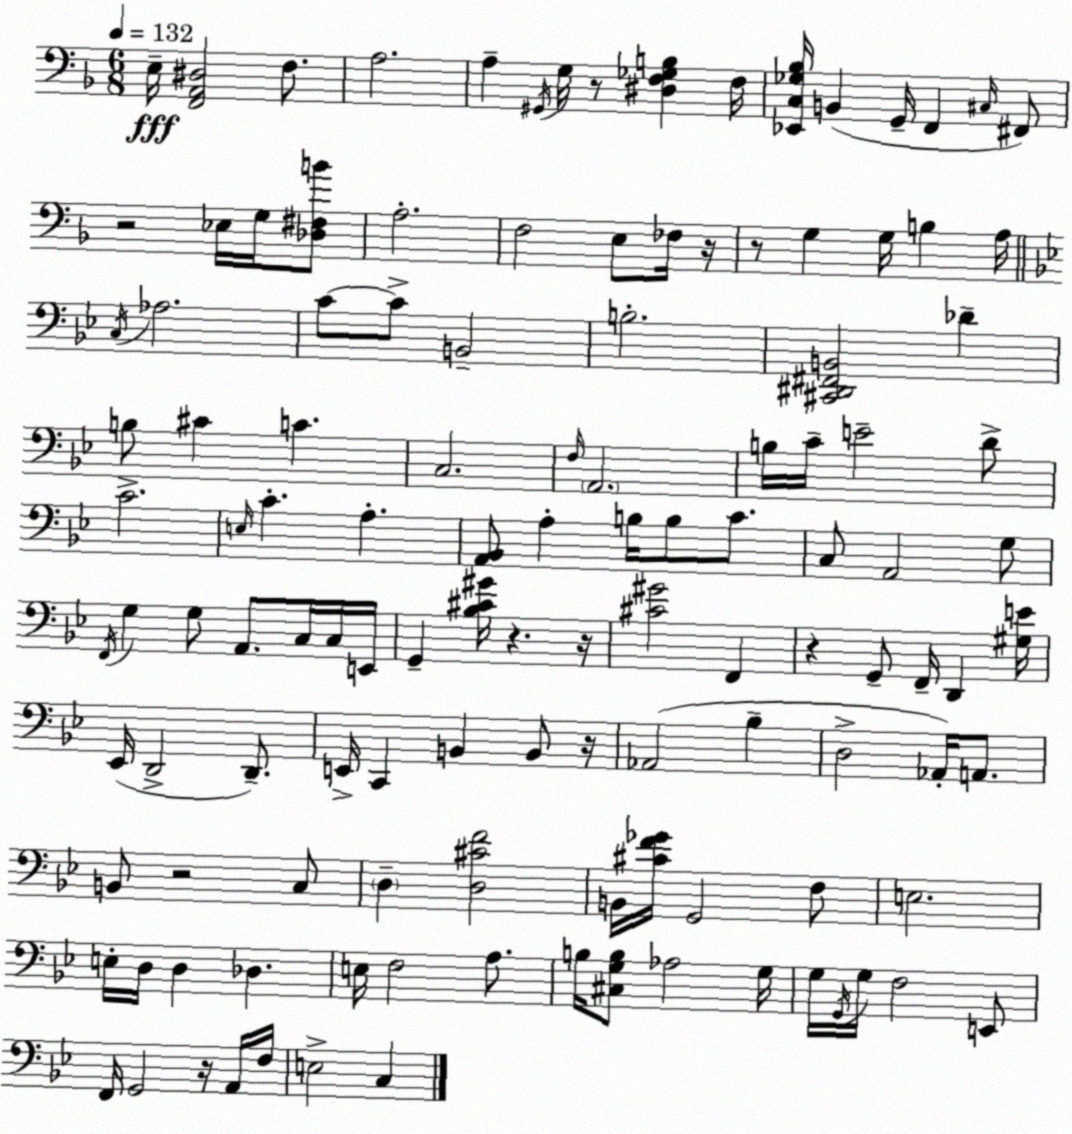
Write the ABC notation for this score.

X:1
T:
M:6/8
L:1/8
Q:1/4=132
K:F clef=bass
!fff!!tenuto!E,/2 [F,,A,,^D,]4 F,3/2 | A,6 | !tenuto!A,2 {/^G,,/2} =G,/2 z [^D,F,_G,=B,]2 F,/2 | [_E,,C,_G,B,]/2 (=B,,2 !tenuto!=G,,/2 F,,2 {^C,/2} ^F,,) |
z4 _E,/2 G,/2 [_D,^F,=B] | .A,6 | F,4 E, _F,/2 z/2 | z G,2 G,/2 =B,2 A,/2 ||
K:Bb clef=bass
{/C,/2} _A,6 | C- !accent!C !tenuto!=B,,4 | .=B,6 | [^C,,^D,,^F,,=B,,]4 !tenuto!_D2 |
=B, ^C2 =C3 | C,6 | {F,/2} A,,6 | =B,/2 !tenuto!C/2 !tenuto!=E4 !accent!D |
!accent!C6 | {=E,/2} .C3 .A,3 | [A,,B,,] .A,2 =B,/2 =B, C3/2 | C, A,,4 G, |
{/F,,/2} G,2 G, A,,3/2 C,/2 C,/2 =E,,/2 | !tenuto!G,,2 [B,^C^G]/2 z3 z/2 | [^C^G]4 F,,2 | z2 !tenuto!G,, !tenuto!F,,/2 D,,2 [^G,=E]/2 |
(E,,/2 !accent!D,,4 !tenuto!D,,3/2) | !accent!=E,,/2 C,,2 =B,,2 =B,, z/2 | (_A,,4 !tenuto!B,2 | !accent!D,4 ._A,,/2) =A,,3/2 |
=B,, z4 C, | !tenuto!D,2 [D,^CF]4 | =B,,/2 [^CF_G]/2 =G,,4 F, | =E,6 |
.=E,/2 D,/2 D,2 _D,3 | =E,/2 F,4 A,3/2 | =B,/2 [^C,G,=B,] _A,4 G,/2 | G,/2 {/G,,/2} G,/2 F,4 =E,, |
F,,/2 G,,4 z/2 A,,/2 F,/2 | !accent!=E,4 C,2 |]